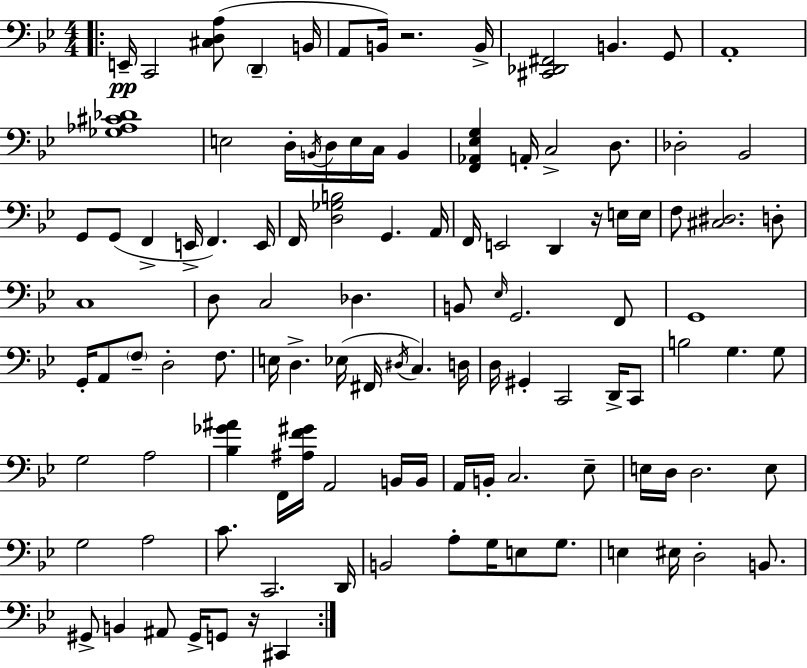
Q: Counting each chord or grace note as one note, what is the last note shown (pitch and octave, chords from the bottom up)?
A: C#2